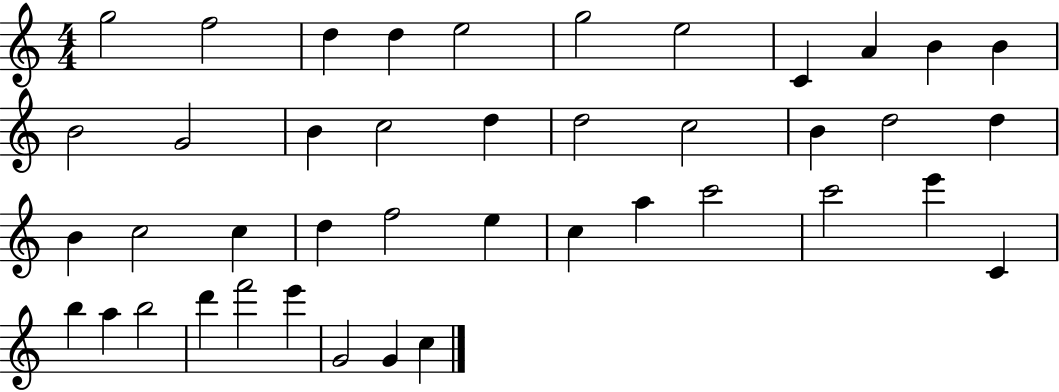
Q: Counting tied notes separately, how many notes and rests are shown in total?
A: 42